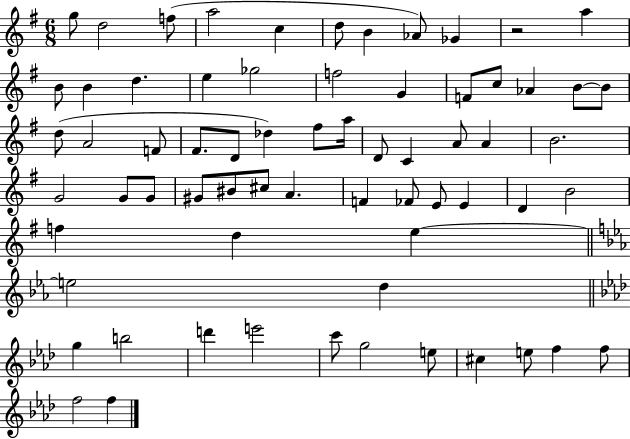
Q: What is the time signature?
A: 6/8